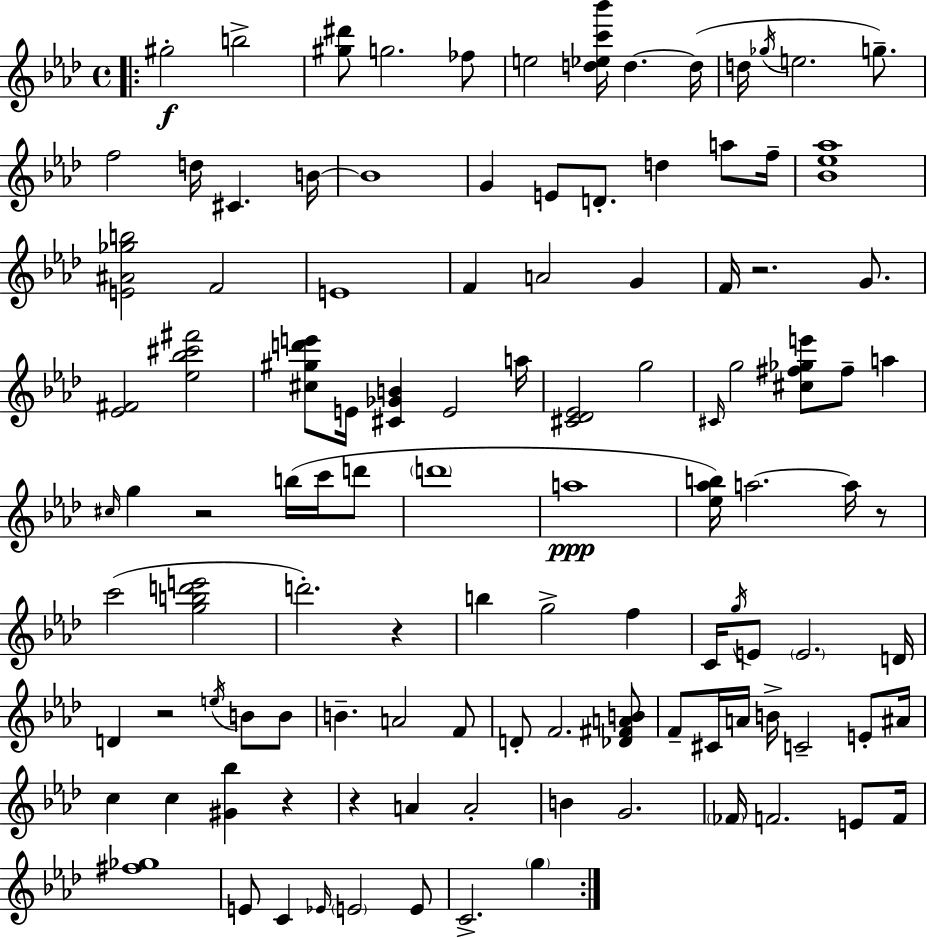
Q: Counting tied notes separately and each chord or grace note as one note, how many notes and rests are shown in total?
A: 111